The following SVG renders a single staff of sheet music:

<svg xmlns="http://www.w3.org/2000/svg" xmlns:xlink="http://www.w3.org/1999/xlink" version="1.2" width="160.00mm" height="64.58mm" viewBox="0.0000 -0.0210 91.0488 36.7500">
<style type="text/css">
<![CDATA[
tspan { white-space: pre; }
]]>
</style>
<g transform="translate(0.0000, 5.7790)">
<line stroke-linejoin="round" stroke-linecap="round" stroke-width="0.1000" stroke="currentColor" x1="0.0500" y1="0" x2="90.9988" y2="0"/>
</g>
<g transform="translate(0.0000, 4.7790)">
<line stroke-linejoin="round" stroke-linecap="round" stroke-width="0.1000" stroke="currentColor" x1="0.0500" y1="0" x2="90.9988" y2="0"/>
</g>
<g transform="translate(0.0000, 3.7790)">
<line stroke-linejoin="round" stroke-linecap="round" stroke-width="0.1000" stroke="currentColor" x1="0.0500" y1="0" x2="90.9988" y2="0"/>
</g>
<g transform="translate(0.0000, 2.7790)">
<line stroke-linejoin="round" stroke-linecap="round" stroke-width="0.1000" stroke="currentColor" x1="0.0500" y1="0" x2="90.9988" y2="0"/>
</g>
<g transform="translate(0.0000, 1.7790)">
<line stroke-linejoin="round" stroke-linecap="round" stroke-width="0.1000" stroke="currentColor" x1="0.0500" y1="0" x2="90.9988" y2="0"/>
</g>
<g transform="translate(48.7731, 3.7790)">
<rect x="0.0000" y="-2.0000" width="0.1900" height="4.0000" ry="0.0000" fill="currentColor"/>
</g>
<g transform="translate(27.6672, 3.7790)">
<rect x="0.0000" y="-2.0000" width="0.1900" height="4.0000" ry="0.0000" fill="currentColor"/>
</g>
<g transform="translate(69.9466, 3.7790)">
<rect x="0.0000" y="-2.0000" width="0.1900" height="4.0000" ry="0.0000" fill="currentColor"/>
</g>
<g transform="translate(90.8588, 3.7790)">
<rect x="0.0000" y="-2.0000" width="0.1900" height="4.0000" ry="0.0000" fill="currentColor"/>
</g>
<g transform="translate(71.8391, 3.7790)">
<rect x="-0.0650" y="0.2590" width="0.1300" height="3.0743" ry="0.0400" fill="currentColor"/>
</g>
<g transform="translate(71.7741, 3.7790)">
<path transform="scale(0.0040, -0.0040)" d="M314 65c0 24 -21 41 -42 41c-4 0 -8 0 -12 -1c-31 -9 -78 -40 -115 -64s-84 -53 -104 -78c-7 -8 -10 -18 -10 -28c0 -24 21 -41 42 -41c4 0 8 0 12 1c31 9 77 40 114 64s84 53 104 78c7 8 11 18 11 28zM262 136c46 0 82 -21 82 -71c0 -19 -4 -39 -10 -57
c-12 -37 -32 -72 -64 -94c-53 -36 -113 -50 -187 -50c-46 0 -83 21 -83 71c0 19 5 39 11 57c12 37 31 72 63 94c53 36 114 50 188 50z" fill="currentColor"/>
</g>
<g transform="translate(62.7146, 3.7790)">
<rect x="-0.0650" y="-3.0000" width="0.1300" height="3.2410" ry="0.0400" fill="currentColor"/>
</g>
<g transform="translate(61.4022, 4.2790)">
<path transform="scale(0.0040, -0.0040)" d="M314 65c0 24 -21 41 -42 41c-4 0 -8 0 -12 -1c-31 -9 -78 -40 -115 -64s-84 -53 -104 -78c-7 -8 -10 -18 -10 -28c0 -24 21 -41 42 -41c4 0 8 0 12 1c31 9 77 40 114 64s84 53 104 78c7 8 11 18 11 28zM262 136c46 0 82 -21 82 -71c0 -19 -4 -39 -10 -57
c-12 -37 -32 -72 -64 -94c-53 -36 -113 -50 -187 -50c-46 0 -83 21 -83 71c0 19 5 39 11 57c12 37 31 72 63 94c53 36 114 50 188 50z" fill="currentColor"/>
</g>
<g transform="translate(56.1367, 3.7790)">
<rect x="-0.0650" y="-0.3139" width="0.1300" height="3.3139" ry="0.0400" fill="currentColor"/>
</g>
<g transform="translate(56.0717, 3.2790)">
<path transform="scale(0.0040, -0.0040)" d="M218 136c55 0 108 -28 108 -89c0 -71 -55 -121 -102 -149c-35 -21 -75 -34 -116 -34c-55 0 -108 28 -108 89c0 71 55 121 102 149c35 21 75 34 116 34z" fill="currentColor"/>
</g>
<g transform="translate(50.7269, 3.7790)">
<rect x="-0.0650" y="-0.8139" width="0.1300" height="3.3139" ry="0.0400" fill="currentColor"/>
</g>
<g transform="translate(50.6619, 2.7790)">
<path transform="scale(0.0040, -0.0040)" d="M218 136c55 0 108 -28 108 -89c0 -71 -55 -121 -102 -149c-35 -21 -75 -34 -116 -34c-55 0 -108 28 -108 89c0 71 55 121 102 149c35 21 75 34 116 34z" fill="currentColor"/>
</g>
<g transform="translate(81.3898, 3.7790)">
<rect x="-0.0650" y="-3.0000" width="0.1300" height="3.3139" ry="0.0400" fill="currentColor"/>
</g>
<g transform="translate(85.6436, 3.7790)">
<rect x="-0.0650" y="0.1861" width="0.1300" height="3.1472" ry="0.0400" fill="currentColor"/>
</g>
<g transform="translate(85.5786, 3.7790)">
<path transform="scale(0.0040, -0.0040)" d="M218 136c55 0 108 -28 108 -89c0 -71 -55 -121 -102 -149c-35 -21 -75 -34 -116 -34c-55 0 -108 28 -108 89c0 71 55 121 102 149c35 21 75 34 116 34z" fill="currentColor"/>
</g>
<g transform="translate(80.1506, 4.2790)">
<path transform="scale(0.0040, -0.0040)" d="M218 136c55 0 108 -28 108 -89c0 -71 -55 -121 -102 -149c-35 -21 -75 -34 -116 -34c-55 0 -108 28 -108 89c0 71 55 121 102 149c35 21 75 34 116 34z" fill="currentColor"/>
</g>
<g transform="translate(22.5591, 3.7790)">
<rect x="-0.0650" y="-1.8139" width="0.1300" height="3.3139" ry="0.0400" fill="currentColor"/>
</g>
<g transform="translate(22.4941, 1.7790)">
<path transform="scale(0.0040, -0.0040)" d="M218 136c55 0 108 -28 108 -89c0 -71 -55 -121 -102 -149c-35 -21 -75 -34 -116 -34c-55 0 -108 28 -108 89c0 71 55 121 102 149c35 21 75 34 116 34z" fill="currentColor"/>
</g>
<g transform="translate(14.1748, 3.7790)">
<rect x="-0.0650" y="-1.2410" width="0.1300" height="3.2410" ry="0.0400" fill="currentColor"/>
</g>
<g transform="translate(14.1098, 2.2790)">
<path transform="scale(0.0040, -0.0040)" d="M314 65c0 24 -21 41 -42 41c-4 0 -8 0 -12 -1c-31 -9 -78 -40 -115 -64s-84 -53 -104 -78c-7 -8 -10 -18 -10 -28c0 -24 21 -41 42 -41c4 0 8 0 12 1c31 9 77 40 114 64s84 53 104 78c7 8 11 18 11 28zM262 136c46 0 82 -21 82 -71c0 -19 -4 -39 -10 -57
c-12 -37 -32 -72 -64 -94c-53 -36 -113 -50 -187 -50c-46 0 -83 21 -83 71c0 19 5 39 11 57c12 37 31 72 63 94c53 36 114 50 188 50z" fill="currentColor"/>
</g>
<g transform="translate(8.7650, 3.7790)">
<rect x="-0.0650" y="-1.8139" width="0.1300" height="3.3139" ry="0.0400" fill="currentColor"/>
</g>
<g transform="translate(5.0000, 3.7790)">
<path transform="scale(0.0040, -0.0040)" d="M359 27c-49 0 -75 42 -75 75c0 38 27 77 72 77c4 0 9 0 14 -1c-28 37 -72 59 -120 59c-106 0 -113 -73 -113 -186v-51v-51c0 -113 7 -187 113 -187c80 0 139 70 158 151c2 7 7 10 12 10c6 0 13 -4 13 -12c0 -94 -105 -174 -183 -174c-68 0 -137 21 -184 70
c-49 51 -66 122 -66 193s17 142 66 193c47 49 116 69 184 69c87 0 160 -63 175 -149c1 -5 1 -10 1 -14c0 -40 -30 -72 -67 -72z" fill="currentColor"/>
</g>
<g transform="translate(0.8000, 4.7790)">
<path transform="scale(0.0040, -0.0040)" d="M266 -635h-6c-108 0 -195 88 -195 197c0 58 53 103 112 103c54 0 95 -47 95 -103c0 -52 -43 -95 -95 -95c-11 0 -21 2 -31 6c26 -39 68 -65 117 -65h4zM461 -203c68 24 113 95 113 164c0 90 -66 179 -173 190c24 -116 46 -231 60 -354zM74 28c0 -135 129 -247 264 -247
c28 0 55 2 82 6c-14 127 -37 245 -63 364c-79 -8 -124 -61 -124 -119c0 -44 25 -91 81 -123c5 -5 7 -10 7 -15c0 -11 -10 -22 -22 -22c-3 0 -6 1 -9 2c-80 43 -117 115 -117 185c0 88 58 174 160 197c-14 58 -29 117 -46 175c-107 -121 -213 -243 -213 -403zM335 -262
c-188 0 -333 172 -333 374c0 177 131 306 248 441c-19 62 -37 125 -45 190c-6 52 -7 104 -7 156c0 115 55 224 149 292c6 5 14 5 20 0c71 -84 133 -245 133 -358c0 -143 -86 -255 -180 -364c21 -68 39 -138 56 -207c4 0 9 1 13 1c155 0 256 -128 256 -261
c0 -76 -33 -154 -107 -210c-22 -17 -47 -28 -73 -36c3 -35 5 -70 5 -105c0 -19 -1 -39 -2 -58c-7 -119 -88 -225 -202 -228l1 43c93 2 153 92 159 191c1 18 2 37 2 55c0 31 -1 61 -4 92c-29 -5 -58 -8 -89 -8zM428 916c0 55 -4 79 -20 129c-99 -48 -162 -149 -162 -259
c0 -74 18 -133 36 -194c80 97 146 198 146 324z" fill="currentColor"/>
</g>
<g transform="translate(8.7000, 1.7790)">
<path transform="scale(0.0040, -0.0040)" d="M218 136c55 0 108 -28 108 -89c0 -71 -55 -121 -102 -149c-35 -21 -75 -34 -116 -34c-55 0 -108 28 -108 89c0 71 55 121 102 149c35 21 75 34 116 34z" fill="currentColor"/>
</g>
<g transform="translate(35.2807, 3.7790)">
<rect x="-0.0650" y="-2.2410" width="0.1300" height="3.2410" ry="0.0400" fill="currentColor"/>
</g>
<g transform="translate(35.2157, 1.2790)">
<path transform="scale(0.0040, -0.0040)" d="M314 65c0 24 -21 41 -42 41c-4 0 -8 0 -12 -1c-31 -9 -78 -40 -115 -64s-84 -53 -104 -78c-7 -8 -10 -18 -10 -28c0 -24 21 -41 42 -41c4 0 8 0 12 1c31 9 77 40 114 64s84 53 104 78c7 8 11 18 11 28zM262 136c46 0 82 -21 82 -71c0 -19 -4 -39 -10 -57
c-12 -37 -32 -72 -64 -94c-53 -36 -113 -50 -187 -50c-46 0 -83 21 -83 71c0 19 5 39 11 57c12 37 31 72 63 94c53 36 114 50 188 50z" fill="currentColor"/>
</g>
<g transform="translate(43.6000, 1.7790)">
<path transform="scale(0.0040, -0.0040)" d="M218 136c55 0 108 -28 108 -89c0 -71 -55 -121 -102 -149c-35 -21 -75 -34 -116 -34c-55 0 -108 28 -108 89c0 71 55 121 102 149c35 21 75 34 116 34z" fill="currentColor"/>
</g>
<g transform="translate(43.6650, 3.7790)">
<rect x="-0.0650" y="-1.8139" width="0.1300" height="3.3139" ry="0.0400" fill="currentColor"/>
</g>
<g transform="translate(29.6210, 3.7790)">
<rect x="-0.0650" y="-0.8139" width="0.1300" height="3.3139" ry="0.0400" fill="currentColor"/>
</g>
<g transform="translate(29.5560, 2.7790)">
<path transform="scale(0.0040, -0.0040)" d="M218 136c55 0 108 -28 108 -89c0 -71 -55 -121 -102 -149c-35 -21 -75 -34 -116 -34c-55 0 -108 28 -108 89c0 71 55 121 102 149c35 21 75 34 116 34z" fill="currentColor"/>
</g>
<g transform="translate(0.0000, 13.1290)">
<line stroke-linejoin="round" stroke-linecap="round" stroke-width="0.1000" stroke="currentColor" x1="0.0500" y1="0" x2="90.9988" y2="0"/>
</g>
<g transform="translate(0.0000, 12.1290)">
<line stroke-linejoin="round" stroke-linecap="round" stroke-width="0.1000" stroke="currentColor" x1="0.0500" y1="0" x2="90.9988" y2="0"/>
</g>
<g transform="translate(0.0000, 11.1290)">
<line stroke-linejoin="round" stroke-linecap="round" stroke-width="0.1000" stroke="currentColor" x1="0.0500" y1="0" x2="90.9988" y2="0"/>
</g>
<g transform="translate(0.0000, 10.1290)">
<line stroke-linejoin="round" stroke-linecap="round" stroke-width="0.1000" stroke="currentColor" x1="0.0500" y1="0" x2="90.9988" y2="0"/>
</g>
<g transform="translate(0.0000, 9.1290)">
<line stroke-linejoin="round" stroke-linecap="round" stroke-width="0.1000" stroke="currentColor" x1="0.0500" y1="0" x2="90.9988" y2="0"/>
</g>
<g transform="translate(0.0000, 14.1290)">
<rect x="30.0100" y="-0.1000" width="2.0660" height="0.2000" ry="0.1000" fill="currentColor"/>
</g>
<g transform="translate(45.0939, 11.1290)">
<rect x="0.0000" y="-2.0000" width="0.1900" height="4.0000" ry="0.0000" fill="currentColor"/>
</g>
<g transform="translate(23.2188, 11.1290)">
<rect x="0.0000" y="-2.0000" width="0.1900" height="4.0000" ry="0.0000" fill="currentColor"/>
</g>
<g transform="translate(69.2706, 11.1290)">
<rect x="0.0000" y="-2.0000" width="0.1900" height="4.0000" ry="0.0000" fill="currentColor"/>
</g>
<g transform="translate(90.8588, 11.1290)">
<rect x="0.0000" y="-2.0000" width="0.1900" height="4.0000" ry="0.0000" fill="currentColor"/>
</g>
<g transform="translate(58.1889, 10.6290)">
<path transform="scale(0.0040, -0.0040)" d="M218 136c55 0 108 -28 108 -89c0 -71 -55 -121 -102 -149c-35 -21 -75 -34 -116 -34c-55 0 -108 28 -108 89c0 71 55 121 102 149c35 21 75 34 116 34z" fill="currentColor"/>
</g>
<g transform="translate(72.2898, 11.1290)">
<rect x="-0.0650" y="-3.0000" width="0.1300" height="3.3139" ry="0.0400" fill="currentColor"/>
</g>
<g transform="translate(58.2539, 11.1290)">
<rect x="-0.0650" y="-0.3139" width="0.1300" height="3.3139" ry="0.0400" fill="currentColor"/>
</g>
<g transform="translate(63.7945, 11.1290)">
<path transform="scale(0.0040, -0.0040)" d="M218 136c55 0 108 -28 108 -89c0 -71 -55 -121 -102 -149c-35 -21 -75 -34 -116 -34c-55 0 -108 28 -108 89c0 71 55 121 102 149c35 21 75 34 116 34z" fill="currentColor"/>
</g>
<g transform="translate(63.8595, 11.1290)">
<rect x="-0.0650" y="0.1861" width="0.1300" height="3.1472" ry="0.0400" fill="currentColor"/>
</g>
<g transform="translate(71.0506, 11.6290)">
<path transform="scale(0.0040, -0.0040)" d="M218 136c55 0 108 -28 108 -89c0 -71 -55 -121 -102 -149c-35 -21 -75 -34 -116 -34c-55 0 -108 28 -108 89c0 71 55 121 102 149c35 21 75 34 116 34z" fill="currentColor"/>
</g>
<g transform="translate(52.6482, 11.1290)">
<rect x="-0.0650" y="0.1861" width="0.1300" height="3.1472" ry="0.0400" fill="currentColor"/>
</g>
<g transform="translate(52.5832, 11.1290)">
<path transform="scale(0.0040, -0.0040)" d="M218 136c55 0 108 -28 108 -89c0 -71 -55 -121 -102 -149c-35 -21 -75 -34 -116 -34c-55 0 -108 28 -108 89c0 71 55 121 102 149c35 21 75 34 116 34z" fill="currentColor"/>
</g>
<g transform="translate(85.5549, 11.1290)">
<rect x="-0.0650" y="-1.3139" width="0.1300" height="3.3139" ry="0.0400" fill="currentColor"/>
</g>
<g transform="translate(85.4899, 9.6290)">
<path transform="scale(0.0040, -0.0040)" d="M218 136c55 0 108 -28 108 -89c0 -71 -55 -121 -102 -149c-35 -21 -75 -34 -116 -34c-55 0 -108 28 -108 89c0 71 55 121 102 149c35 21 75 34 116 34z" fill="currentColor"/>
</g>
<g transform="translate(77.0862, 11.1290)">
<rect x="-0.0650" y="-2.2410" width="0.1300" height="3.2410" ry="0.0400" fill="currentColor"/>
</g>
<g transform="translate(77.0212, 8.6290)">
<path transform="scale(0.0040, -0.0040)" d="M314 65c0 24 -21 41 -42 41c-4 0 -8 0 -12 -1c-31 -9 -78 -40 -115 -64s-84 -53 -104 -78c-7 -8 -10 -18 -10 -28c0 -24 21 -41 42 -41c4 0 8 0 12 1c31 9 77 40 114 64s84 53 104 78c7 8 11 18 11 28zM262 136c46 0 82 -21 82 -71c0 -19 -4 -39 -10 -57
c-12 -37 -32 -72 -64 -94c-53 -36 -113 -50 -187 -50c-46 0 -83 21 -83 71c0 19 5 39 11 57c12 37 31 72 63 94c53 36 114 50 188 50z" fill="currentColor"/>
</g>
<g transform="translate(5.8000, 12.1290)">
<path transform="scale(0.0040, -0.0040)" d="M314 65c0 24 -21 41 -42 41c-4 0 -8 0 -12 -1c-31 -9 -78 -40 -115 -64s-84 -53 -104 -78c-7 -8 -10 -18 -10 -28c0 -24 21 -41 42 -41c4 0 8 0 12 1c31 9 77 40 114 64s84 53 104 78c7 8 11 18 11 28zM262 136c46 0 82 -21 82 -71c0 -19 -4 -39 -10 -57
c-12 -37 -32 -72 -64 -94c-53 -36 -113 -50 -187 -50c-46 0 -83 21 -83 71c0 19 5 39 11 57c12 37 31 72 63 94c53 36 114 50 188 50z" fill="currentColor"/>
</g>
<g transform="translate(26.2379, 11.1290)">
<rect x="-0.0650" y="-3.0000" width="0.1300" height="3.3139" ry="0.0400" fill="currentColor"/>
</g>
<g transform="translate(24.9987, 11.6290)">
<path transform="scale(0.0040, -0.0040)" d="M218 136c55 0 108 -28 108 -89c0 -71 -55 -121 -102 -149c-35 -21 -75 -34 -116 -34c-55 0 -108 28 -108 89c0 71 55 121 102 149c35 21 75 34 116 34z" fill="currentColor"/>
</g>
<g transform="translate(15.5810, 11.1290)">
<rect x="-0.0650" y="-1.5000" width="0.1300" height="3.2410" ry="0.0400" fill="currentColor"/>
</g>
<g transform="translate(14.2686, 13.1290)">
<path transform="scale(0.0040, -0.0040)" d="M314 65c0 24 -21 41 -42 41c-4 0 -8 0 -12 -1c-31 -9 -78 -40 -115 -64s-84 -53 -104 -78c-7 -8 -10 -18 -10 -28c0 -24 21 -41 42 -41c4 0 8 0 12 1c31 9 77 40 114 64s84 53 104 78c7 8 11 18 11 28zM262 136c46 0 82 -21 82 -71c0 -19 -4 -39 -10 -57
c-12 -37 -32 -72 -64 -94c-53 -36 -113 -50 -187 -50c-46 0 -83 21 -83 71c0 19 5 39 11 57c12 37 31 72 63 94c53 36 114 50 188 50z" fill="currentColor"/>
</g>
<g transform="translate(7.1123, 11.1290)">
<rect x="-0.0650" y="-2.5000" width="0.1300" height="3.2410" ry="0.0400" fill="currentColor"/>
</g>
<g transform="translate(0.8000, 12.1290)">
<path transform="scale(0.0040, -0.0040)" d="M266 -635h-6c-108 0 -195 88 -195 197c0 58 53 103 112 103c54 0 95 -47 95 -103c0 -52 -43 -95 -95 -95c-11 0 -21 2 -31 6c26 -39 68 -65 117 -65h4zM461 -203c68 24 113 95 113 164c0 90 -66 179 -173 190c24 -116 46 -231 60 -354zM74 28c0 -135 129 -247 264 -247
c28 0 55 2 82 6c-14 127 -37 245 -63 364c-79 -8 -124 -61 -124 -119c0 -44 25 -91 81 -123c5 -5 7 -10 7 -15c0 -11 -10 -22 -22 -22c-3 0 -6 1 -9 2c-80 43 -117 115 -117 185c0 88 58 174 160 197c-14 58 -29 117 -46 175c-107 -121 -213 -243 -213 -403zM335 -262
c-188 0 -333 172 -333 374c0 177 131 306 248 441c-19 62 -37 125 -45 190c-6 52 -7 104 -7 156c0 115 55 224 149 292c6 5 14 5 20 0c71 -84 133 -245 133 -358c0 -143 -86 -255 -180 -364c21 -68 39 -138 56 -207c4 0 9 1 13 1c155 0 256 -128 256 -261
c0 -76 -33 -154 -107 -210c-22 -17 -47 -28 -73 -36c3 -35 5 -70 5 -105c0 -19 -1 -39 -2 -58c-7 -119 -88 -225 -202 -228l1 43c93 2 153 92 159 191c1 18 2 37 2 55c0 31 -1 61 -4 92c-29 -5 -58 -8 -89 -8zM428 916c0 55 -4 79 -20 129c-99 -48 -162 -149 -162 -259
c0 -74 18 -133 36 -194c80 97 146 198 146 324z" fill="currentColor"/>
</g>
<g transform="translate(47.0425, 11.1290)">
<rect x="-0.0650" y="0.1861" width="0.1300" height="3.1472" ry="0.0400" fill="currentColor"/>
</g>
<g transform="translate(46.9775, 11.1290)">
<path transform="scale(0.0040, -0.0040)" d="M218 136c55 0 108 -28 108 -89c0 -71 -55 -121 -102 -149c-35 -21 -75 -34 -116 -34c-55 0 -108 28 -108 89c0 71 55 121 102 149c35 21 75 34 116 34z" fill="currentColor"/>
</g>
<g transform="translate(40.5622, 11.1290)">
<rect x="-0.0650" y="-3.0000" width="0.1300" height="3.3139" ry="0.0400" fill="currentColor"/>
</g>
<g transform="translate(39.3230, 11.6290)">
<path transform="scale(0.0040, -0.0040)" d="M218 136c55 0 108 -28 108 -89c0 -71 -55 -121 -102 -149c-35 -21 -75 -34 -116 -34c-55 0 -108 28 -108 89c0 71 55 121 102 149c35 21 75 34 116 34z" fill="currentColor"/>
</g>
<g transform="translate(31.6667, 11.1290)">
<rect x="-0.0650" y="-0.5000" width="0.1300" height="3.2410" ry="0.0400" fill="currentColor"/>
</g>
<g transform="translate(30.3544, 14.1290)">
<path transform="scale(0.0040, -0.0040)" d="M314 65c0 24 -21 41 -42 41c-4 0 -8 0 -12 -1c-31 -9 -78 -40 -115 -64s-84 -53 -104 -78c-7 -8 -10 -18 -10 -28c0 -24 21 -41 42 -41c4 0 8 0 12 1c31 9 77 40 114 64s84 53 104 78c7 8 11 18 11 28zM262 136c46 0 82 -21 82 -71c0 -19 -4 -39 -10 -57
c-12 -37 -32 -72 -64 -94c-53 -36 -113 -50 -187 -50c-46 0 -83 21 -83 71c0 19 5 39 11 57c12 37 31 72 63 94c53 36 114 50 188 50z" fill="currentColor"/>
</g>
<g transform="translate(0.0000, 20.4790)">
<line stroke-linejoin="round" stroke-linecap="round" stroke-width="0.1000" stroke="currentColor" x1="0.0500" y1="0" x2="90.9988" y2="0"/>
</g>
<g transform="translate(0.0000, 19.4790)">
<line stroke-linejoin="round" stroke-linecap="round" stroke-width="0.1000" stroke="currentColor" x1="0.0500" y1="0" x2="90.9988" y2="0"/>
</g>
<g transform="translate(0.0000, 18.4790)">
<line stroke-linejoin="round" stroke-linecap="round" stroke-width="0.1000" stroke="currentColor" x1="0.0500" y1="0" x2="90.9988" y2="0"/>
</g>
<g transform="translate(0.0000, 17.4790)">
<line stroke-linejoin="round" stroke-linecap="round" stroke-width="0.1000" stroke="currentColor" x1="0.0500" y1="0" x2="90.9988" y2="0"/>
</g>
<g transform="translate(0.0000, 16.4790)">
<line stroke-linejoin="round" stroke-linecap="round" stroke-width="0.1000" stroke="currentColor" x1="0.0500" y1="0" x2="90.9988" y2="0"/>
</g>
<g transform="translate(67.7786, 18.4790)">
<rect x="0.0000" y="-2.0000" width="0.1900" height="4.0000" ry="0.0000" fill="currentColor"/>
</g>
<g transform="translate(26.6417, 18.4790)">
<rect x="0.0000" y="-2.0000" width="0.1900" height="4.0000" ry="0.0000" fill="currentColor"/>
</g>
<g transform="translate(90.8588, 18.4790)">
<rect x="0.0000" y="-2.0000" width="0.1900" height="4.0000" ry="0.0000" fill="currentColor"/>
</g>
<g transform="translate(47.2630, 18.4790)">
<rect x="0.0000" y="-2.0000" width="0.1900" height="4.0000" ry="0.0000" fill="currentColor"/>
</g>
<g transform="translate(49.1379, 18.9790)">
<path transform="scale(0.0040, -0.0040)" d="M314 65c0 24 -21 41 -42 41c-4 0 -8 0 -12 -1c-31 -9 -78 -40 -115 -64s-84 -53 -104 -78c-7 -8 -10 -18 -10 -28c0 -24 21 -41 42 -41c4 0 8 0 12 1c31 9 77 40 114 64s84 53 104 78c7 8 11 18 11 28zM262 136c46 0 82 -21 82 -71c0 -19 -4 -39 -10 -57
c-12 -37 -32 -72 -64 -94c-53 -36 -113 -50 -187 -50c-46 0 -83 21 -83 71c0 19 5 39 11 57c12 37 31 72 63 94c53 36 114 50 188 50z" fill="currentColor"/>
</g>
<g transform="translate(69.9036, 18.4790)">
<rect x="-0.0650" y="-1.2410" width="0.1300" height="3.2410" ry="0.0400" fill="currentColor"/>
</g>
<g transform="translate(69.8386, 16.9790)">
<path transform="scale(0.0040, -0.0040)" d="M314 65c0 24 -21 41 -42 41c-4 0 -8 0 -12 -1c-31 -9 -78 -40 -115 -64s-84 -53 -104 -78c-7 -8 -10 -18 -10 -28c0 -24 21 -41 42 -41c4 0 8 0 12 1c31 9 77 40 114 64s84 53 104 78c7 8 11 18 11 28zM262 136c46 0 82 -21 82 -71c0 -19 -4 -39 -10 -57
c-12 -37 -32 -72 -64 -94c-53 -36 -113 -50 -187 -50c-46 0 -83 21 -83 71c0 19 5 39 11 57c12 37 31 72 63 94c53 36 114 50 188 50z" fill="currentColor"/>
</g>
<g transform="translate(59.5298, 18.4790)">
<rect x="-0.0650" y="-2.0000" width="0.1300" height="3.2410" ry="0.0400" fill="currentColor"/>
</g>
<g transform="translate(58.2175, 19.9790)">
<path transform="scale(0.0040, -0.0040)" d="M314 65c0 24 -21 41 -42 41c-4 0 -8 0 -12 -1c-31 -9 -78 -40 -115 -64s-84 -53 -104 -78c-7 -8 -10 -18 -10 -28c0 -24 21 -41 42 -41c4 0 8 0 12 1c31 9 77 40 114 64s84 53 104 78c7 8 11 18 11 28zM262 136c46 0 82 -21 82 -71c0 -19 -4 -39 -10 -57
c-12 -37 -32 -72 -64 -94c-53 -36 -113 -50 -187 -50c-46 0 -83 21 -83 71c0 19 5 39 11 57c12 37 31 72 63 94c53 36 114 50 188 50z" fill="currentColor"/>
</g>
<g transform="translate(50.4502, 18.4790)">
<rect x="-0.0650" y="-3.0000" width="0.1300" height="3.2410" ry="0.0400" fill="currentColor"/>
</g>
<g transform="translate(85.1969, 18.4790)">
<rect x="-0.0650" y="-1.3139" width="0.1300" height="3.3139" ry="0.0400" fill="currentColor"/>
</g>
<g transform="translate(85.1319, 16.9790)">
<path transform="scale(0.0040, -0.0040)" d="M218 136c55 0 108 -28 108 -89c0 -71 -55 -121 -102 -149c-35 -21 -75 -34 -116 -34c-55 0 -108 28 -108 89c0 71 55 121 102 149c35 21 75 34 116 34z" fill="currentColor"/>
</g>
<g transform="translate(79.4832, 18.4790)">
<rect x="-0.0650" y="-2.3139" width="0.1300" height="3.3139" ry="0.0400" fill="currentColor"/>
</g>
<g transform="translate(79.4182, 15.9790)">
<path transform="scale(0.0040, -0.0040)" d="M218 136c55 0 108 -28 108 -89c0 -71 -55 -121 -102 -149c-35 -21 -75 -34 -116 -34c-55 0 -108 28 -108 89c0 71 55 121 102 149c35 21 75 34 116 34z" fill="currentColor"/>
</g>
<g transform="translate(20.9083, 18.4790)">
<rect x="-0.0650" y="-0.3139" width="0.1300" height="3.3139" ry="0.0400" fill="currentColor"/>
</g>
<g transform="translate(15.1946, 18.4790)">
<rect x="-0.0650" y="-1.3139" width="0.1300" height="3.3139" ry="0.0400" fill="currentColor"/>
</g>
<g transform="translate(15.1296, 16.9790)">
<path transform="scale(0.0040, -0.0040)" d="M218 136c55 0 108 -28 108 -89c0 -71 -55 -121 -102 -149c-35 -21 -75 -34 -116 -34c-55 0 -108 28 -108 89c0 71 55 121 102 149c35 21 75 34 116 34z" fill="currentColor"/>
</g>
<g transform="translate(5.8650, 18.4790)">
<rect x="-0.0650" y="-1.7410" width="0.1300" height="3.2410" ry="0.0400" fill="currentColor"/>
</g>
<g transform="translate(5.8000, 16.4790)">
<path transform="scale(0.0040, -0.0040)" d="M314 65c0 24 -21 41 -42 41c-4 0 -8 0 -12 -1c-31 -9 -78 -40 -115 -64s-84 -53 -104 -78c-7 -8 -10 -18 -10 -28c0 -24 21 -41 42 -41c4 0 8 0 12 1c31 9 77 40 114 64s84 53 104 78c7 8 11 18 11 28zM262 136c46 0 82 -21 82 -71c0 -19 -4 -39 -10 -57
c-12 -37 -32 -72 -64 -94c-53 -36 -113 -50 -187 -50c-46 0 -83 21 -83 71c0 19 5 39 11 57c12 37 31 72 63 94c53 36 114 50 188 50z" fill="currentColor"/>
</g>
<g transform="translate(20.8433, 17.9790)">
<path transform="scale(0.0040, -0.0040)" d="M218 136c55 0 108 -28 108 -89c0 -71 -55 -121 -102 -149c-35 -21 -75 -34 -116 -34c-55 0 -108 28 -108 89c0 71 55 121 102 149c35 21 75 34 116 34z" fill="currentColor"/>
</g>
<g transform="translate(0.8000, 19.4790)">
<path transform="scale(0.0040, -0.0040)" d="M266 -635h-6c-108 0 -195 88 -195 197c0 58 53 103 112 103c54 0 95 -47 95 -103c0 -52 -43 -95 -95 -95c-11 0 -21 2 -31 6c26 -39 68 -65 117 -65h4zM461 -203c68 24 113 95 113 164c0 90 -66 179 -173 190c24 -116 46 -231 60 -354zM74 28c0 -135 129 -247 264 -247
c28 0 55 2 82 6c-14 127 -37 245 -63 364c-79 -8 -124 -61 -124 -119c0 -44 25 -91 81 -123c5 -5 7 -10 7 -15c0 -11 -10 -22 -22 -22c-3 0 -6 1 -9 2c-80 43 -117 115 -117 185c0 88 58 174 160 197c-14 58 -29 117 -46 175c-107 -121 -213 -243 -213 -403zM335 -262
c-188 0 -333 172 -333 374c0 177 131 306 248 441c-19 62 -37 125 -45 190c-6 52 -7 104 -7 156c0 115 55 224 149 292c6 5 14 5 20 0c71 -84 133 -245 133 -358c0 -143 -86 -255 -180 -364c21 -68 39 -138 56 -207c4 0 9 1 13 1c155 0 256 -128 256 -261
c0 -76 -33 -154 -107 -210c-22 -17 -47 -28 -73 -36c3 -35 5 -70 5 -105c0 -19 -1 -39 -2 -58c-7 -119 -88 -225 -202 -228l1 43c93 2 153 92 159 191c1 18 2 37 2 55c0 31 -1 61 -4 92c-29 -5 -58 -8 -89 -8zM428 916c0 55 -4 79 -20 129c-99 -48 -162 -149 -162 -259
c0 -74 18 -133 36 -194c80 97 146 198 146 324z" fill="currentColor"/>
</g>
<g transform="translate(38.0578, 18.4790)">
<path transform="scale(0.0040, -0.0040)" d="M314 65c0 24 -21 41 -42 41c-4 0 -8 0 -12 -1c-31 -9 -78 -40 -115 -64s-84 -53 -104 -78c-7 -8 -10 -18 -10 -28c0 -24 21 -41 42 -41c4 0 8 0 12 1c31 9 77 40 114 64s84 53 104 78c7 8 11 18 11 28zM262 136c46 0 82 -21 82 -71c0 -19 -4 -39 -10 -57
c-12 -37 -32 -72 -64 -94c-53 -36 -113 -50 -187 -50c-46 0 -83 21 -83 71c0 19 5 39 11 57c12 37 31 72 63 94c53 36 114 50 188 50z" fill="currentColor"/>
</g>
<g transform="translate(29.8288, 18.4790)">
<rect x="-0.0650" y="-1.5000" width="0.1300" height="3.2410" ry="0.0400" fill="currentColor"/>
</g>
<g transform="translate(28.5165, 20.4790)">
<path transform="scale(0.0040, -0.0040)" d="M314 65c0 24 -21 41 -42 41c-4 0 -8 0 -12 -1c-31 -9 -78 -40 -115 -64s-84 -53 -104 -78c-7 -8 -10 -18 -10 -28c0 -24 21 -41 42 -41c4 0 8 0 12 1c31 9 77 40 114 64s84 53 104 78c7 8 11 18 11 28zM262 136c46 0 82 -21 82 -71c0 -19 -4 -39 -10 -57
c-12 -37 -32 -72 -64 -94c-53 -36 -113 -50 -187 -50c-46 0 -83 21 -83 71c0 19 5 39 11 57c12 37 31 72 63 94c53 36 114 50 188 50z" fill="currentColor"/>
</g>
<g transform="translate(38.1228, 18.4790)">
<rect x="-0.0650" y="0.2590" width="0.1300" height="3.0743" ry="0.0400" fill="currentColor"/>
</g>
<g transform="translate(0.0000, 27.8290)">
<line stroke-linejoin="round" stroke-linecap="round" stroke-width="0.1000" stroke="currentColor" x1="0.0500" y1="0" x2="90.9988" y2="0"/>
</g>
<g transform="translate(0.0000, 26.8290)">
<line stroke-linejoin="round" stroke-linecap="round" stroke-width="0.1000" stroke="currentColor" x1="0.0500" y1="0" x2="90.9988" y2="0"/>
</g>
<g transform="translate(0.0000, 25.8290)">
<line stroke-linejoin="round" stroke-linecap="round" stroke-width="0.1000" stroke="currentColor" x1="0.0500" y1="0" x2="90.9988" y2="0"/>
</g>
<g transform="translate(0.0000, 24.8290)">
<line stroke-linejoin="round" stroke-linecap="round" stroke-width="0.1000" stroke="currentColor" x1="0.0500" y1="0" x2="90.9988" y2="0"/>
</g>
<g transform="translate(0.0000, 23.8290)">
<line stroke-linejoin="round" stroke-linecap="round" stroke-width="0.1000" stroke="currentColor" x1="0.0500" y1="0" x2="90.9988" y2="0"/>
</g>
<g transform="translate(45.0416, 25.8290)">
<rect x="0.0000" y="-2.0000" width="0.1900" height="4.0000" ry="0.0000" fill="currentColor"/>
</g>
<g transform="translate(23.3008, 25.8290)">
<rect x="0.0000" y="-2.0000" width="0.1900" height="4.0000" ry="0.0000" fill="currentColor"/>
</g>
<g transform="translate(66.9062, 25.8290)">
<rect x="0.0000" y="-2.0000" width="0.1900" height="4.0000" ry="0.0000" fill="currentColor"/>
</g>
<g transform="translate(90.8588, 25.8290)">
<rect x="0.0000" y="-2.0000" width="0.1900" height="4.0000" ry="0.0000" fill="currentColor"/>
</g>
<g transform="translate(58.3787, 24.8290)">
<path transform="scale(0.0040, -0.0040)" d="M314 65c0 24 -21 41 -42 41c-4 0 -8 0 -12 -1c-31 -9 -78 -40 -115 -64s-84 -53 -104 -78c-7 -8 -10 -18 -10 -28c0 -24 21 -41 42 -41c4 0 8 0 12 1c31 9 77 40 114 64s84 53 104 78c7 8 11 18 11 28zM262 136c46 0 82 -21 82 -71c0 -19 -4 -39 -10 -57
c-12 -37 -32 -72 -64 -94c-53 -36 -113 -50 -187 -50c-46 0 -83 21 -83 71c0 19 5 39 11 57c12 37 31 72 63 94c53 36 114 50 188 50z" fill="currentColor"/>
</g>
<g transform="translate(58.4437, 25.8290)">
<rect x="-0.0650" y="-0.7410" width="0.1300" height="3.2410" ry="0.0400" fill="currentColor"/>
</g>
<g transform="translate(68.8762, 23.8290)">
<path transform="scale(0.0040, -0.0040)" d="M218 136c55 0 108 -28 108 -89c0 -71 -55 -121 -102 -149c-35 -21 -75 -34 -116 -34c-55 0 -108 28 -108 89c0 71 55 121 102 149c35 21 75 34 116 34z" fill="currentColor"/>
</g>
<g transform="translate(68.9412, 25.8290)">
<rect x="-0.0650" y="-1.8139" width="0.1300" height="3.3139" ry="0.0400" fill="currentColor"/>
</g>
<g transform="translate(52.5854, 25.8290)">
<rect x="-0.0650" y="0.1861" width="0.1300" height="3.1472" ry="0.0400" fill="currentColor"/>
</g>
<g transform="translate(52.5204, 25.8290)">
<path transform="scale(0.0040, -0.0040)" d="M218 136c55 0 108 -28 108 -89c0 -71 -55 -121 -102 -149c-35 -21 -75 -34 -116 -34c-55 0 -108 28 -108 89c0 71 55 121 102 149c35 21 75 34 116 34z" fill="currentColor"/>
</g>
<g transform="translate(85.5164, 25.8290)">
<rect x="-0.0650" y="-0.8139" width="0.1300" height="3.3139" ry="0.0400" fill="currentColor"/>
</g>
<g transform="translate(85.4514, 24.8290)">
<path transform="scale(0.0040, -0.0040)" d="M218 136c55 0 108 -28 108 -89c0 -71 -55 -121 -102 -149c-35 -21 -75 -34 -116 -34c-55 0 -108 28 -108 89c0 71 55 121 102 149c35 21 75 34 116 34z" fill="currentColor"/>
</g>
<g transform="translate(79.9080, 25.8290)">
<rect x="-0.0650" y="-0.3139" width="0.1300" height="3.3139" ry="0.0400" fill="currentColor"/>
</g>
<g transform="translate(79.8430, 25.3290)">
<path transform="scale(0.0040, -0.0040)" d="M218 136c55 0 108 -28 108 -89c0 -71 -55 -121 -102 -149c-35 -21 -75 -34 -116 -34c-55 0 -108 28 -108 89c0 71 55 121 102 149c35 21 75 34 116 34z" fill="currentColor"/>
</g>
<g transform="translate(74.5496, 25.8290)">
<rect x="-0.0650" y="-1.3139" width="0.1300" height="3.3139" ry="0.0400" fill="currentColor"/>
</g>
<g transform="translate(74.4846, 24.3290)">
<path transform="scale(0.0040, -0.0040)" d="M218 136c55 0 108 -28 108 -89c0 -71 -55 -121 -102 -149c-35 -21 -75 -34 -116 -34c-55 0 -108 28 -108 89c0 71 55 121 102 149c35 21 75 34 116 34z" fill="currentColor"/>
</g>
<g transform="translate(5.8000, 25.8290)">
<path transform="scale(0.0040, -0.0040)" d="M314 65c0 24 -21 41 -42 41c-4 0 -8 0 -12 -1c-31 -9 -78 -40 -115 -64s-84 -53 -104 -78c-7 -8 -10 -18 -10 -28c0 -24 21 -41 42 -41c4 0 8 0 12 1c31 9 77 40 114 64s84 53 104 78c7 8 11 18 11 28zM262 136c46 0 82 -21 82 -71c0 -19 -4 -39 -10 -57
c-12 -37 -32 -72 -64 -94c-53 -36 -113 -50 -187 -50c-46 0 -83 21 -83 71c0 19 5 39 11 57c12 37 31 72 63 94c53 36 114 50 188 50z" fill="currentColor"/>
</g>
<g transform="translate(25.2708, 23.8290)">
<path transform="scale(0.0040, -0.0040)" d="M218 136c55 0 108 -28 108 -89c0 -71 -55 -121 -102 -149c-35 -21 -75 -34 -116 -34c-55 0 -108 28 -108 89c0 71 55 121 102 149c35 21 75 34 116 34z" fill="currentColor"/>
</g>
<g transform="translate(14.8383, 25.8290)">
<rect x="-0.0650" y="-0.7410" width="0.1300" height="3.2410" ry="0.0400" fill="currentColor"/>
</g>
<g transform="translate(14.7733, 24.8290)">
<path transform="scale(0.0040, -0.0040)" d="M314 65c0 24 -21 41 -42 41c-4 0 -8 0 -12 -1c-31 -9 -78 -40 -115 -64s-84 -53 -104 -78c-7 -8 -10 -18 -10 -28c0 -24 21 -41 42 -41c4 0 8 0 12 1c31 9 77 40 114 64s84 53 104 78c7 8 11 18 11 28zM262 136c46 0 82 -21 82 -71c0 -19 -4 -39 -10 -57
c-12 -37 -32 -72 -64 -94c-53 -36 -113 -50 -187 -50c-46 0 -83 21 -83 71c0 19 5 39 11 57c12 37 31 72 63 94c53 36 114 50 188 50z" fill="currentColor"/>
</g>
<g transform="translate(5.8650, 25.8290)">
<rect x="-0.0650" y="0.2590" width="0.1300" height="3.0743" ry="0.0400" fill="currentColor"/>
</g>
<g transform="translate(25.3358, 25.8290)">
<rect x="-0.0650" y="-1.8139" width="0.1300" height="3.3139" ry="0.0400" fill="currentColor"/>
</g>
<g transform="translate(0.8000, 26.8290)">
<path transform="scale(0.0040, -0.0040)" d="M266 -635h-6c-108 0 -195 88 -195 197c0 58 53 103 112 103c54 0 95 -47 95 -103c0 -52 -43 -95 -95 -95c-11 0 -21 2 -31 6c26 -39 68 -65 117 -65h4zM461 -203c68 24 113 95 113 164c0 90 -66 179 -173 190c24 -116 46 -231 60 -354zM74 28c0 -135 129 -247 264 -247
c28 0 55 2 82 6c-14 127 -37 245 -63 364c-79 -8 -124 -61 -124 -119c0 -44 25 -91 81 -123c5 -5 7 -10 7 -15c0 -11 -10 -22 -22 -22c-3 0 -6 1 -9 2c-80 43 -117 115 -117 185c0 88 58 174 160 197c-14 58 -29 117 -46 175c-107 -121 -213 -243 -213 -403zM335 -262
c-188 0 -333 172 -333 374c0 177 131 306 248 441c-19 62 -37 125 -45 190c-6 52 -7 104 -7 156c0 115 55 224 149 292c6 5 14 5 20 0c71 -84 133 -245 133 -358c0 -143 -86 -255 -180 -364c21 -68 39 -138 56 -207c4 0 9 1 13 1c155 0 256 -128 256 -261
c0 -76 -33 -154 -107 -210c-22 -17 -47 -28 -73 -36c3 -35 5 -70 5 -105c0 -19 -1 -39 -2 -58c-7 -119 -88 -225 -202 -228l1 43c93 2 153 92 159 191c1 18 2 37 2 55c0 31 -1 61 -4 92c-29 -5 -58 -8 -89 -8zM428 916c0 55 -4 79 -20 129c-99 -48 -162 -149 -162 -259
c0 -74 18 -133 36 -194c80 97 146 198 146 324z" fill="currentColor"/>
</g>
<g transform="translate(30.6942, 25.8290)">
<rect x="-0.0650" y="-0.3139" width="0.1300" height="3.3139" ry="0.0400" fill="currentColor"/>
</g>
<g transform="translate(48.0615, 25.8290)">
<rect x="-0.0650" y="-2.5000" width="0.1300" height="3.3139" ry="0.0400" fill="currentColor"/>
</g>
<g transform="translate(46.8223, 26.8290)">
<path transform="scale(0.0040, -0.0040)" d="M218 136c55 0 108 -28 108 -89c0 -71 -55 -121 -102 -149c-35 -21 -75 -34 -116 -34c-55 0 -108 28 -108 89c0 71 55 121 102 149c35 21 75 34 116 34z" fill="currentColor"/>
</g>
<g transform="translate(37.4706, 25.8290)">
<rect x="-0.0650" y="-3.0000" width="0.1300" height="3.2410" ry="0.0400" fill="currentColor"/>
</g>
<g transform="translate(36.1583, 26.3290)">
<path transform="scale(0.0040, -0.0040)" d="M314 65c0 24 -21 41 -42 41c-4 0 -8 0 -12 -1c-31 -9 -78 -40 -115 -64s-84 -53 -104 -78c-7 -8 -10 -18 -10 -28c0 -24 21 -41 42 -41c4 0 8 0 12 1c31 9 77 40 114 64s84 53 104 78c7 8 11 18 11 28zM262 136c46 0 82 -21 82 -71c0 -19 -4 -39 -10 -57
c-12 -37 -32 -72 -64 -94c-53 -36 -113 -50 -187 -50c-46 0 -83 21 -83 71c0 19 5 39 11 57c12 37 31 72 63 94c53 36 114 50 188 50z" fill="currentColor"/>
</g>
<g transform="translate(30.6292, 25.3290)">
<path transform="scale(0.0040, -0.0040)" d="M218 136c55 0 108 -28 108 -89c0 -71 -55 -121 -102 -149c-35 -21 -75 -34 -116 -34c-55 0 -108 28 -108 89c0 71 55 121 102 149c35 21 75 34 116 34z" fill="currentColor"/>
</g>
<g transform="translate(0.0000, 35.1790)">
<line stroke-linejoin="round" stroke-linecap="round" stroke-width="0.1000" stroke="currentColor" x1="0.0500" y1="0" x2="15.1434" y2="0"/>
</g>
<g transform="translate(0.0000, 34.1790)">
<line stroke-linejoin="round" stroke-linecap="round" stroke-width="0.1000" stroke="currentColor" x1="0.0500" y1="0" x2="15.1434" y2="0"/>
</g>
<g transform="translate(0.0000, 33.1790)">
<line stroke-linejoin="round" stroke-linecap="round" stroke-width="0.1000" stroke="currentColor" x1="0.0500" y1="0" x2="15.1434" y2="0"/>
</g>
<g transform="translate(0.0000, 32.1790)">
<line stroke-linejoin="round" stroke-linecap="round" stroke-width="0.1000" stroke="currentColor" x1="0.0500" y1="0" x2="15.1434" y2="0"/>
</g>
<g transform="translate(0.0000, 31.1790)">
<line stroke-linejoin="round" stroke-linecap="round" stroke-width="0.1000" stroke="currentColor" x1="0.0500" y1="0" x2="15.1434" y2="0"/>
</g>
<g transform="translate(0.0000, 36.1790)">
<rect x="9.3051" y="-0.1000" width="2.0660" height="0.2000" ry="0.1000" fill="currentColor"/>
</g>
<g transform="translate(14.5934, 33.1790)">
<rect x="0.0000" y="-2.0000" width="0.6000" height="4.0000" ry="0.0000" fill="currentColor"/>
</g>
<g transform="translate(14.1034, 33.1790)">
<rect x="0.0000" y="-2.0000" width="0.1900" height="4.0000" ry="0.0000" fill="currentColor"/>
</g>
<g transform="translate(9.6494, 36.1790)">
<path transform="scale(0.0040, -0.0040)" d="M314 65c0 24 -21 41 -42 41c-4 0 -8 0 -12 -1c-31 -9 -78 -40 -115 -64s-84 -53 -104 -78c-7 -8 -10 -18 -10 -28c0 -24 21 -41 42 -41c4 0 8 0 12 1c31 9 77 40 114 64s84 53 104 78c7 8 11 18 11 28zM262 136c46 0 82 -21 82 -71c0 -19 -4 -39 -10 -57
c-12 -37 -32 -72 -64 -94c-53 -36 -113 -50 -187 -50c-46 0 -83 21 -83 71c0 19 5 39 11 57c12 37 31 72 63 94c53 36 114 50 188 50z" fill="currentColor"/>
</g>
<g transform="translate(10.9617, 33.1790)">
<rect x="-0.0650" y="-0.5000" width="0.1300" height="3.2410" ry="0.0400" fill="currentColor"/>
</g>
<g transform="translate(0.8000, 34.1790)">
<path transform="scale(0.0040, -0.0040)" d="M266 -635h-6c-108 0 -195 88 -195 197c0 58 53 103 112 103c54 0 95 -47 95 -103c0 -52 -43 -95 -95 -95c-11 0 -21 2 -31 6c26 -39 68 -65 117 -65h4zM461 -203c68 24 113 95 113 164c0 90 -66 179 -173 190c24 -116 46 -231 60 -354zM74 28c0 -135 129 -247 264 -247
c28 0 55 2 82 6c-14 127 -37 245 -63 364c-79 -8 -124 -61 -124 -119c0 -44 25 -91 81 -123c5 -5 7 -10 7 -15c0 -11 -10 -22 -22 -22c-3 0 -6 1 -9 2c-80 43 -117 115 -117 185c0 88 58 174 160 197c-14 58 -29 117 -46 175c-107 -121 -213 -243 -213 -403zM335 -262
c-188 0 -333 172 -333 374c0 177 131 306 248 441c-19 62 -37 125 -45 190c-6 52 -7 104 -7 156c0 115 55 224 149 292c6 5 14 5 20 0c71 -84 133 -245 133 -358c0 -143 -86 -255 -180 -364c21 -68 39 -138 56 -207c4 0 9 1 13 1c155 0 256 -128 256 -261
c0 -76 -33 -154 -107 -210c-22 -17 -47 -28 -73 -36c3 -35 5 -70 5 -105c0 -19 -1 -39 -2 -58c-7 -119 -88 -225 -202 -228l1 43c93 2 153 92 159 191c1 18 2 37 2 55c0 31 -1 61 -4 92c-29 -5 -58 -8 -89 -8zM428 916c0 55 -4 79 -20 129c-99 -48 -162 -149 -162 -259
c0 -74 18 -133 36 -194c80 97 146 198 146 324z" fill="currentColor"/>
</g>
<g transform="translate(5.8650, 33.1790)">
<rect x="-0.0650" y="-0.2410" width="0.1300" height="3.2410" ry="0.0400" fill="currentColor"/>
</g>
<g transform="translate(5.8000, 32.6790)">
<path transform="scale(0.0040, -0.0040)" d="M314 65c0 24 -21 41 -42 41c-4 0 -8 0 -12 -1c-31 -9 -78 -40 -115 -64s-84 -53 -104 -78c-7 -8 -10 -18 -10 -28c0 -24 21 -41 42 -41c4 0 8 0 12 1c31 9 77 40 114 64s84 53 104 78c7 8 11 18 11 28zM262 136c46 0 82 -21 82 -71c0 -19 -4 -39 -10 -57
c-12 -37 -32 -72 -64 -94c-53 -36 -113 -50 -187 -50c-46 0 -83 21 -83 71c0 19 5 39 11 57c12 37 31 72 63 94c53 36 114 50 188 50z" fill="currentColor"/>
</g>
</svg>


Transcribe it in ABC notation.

X:1
T:
M:C
L:1/8
K:C
f2 e4 f2 | d2 g4 f2 | d2 c2 A4 | B4 A2 B2 |
G4 E4 | A2 C4 A2 | B2 B2 c2 B2 | A2 g4 e2 |
f4 e2 c2 | E4 B4 | A4 F4 | e4 g2 e2 |
B4 d4 | f2 c2 A4 | G2 B2 d4 | f2 e2 c2 d2 |
c4 C4 |]